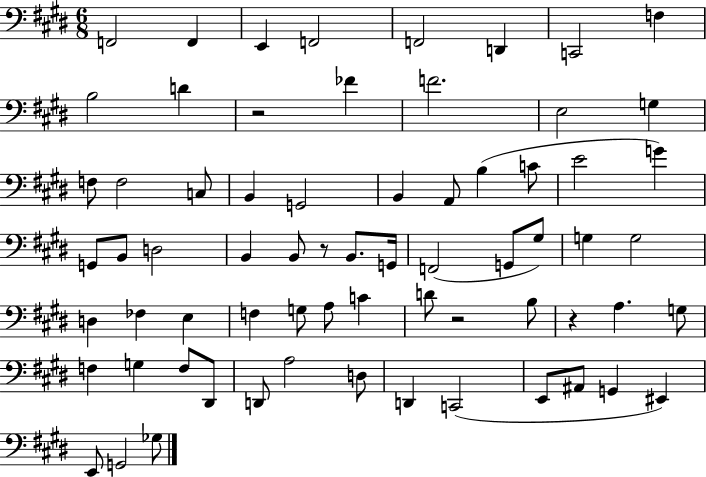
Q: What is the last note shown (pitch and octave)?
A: Gb3